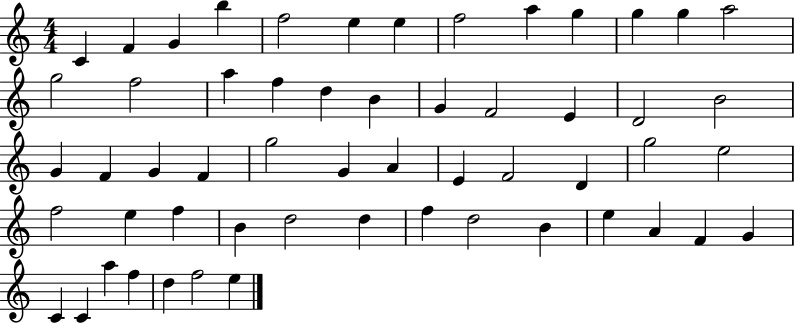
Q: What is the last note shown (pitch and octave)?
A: E5